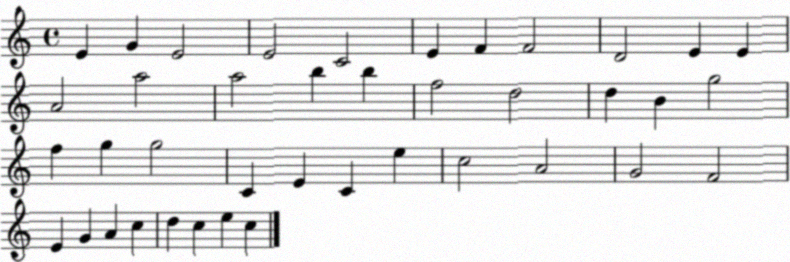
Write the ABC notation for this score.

X:1
T:
M:C
L:1/8
K:C
E2 G2 E4 | E4 C4 | E2 F2 F4 | D4 E2 E2 |
A4 a4 | a4 b2 b2 | f4 d4 | d2 B2 g4 |
f2 g2 g4 | C2 E2 C2 e2 | c4 A4 | G4 F4 |
E2 G2 A2 c2 | d2 c2 e2 c2 |]